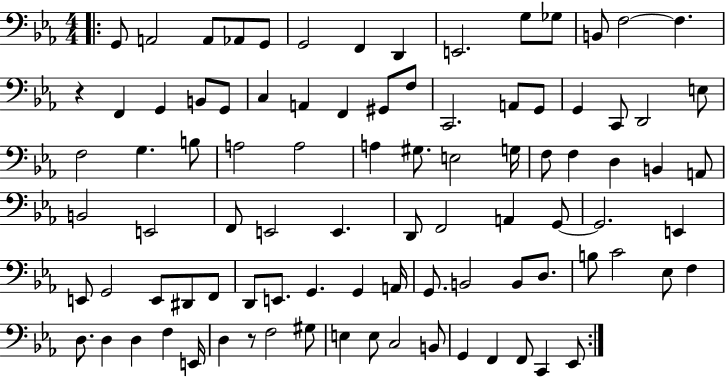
X:1
T:
M:4/4
L:1/8
K:Eb clef=bass
|: G,, =A,,4 =A,, _A,, G,, | G,,4 F,,2 D,,2 | =E,,6 G, _G, | =B,, F,4- F,3 |
z2 F,,2 G,,2 =B,, G,, | C,2 =A,,2 F,,2 ^G,, F, | C,,6 =A,, G,, | G,,2 C,, D,,4 =E, |
F,4 G,3 =B, | =A,4 =A,4 | =A,2 ^G,3/2 =E,4 =G,/2 | F, F,2 D,2 =B,,2 =A,, |
=B,,4 =E,,4 | F,, =E,,4 =E,,3 | D,, F,,4 =A,,2 G,,- | G,,6 =E,,2 |
=E,, G,,4 =E,, ^D,, F,, | D,, =E,,3/2 G,,3 G,,2 =A,,/2 | G,,3/2 =B,,4 =B,, D,3/2 | =B, C4 E, F,2 |
D,3/2 D,2 D,2 F,2 =E,,/2 | D,2 z F,4 ^G, | =E,2 =E, C,4 =B,, | G,,2 F,,2 F,, C,,2 E,, :|